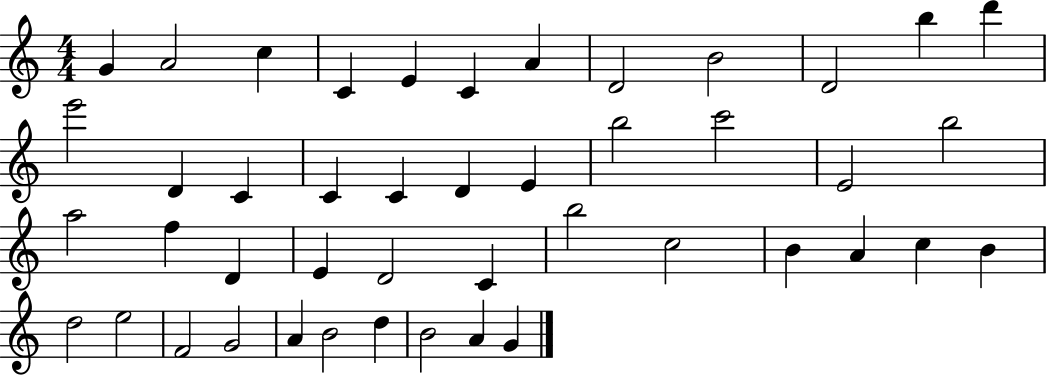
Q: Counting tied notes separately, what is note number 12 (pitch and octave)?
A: D6